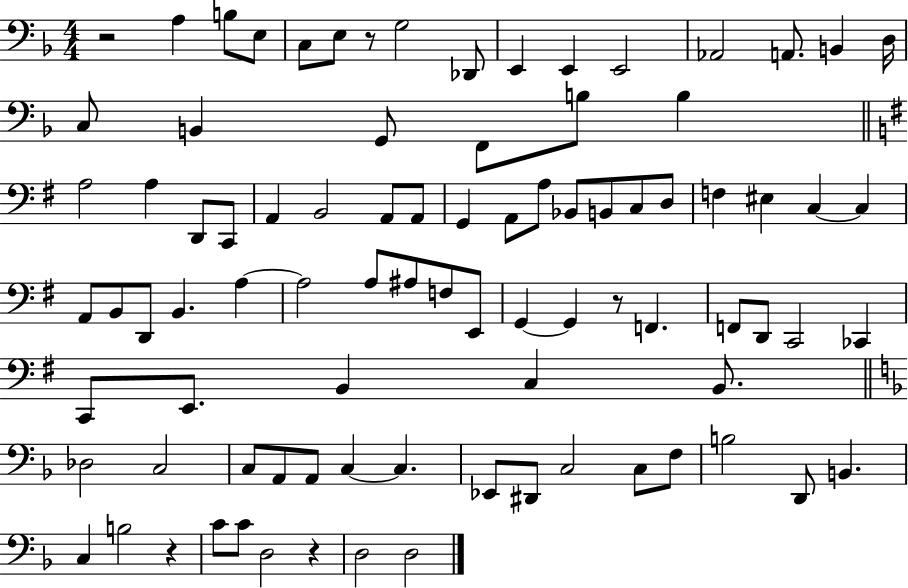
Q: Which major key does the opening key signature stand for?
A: F major